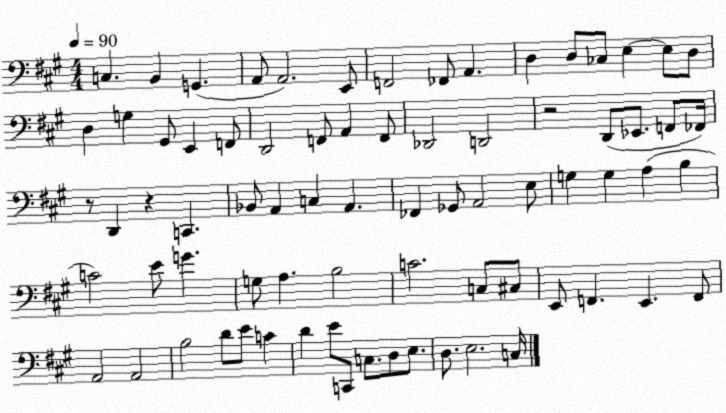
X:1
T:
M:4/4
L:1/8
Q:1/4=90
K:A clef=bass
=C,3 B,,2 (=G,,3 | A,, A,,6) E,, | =F,,4 _F,, A,,3 | D,2 D, _C, E,2- E, D, |
D,2 =G,2 ^G,, E,,2 =F,, | D,,4 =F,, A,,2 =F,, | _D,,4 =D,,4 | z4 (D,, _E,,3/2 =F,, _F,,/2) |
z D,,2 z2 =C,,3 | _B,, A,,2 =C,2 A,,3 | _F,,2 _G,, A,,4 E, | =G,2 =G,2 (A,2 B,2 |
=C4) E =G3 | =G, A,3 B,4 | =C6 =C, ^C, | E,, =F,,3 E,,3 =F,, |
A,,4 A,,4 | B,4 D E =C2 | D2 E =C,, =C,3/2 D, E,3/2 | D,3/2 E,6 =C,/2 |]